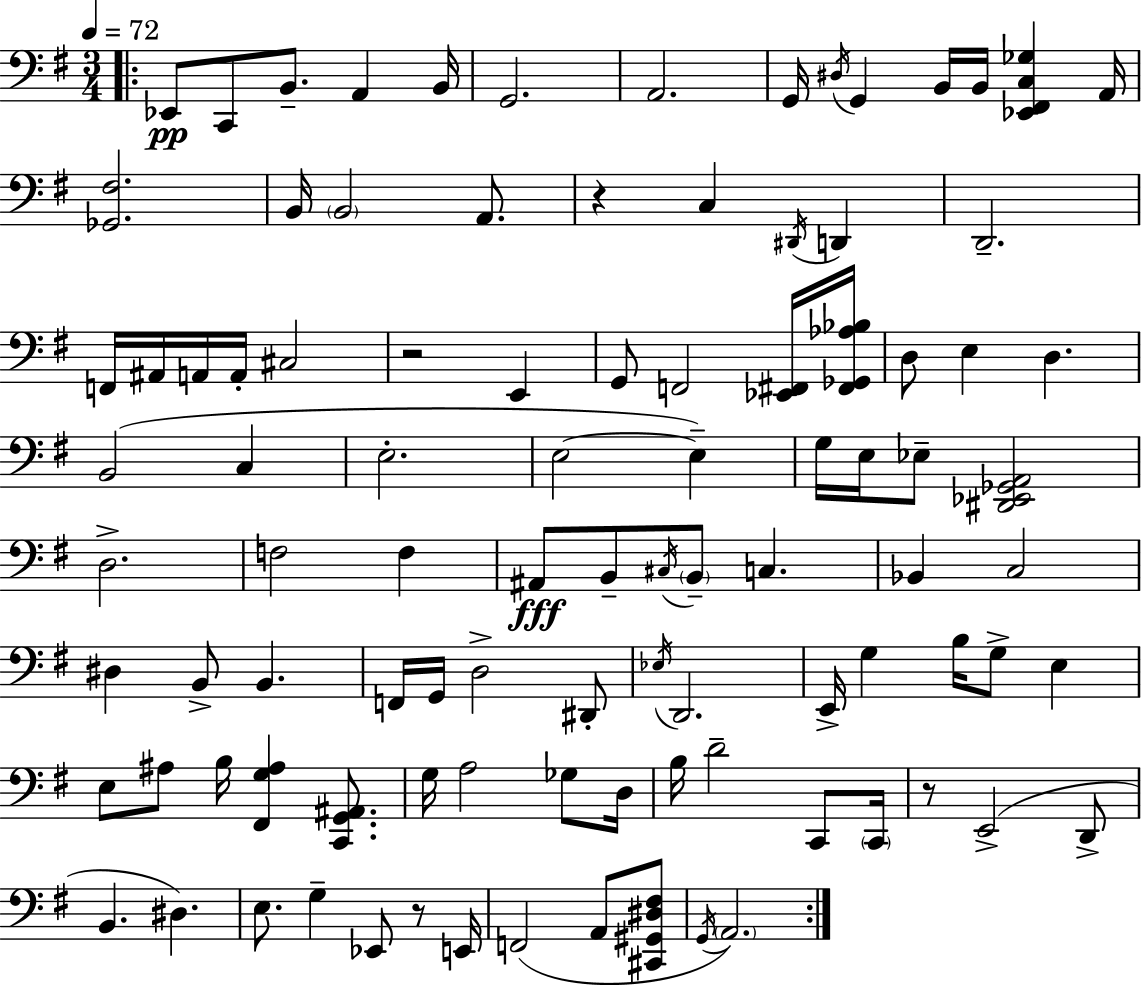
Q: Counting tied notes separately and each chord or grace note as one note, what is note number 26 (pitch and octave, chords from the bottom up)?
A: A2